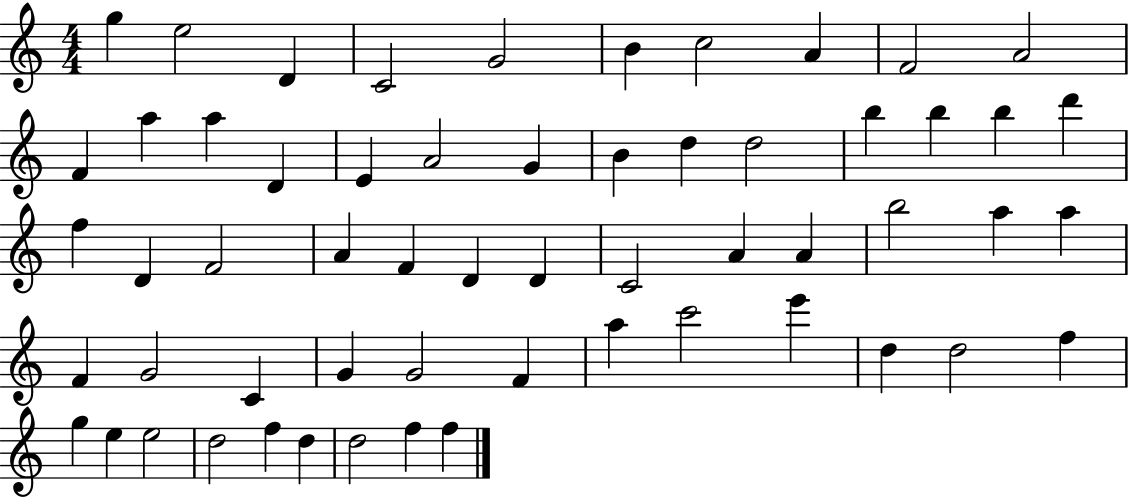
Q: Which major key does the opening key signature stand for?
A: C major